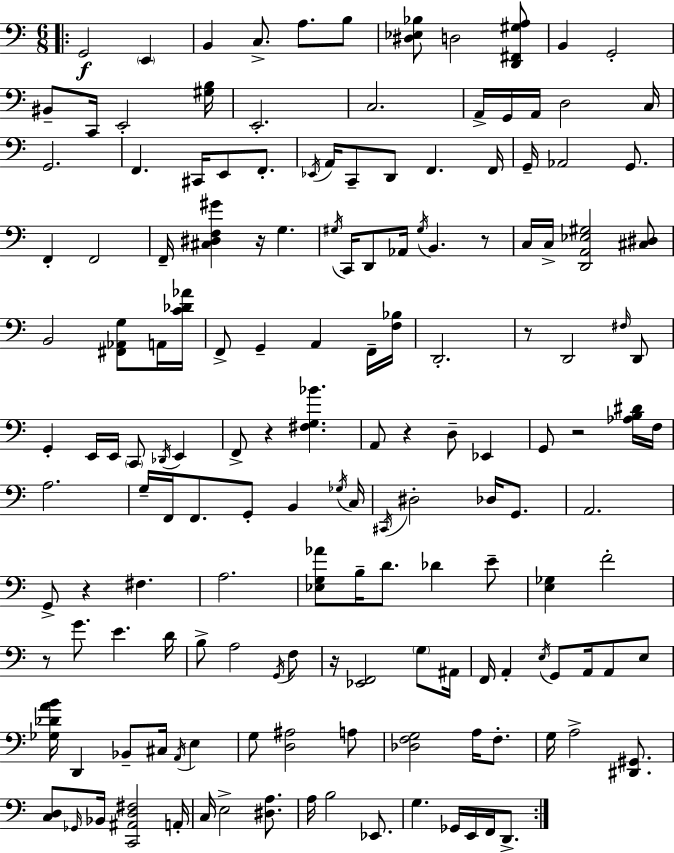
{
  \clef bass
  \numericTimeSignature
  \time 6/8
  \key c \major
  \repeat volta 2 { \bar ".|:" g,2\f \parenthesize e,4 | b,4 c8.-> a8. b8 | <dis ees bes>8 d2 <d, fis, gis a>8 | b,4 g,2-. | \break bis,8-- c,16 e,2-. <gis b>16 | e,2.-. | c2. | a,16-> g,16 a,16 d2 c16 | \break g,2. | f,4. cis,16 e,8 f,8.-. | \acciaccatura { ees,16 } a,16 c,8-- d,8 f,4. f,16 | g,16-- aes,2 g,8. | \break f,4-. f,2 | f,16-- <cis dis f gis'>4 r16 g4. | \acciaccatura { gis16 } c,16 d,8 aes,16 \acciaccatura { gis16 } b,4. r8 | c16 c16-> <d, a, ees gis>2 <cis dis>8 | \break b,2 <fis, aes, g>8 a,16 <c' des' aes'>16 | f,8-> g,4-- a,4 f,16-- <f bes>16 | d,2.-. | r8 d,2 \grace { fis16 } d,8 | \break g,4-. e,16 e,16 \parenthesize c,8 \acciaccatura { des,16 } e,4 | f,8-> r4 <fis g bes'>4. | a,8 r4 d8-- ees,4 | g,8 r2 <aes b dis'>16 f16 | \break a2. | g16-- f,16 f,8. g,8-. b,4 \acciaccatura { ges16 } c16 | \acciaccatura { cis,16 } dis2-. des16 g,8. | a,2. | \break g,8-> r4 fis4. | a2. | <ees g aes'>8 b16-- d'8. des'4 e'8-- | <e ges>4 f'2-. | \break r8 g'8. e'4. d'16 | b8-> a2 \acciaccatura { g,16 } f8 | r16 <ees, f,>2 \parenthesize g8 ais,16 | f,16 a,4-. \acciaccatura { e16 } g,8 a,16 a,8 e8 | \break <ges des' a' b'>16 d,4 bes,8-- cis16 \acciaccatura { a,16 } e4 | g8 <d ais>2 a8 | <des f g>2 a16 f8.-. | g16 a2-> <dis, gis,>8. | \break <c d>8 \grace { ges,16 } bes,16 <c, ais, d fis>2 a,16-. | c16 e2-> <dis a>8. | a16 b2 ees,8. | g4. ges,16 e,16 f,16 d,8.-> | \break }
}